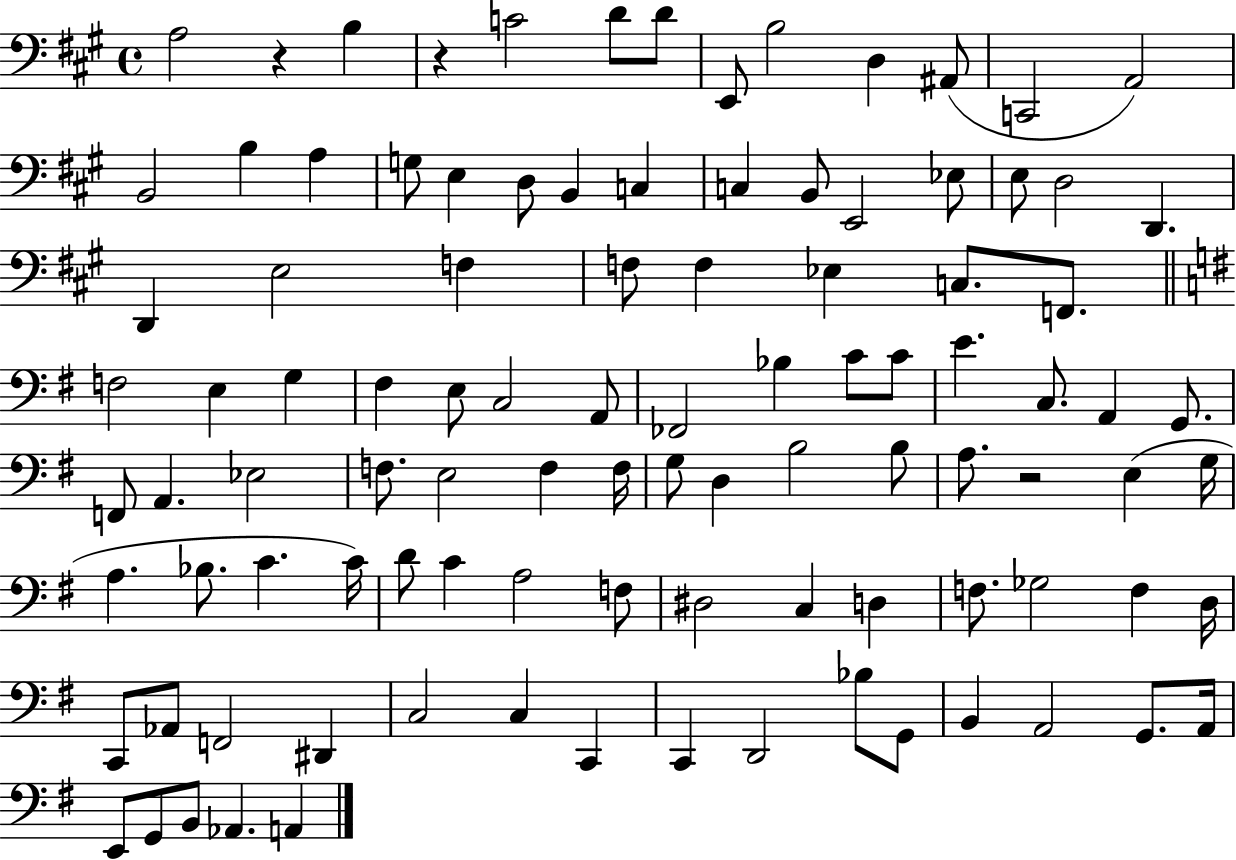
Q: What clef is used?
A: bass